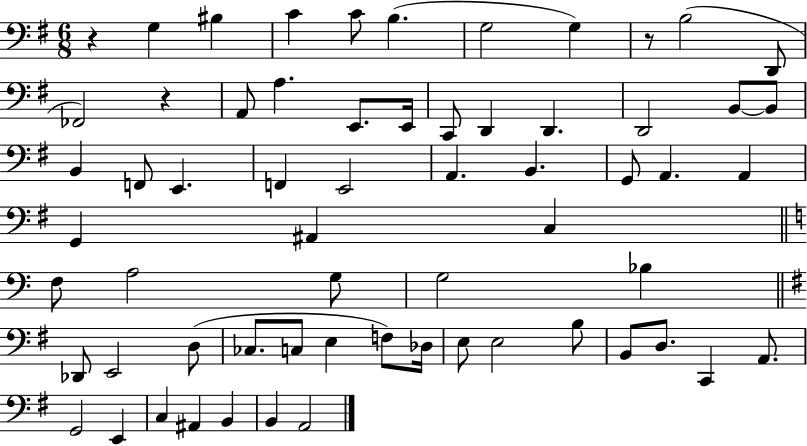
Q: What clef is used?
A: bass